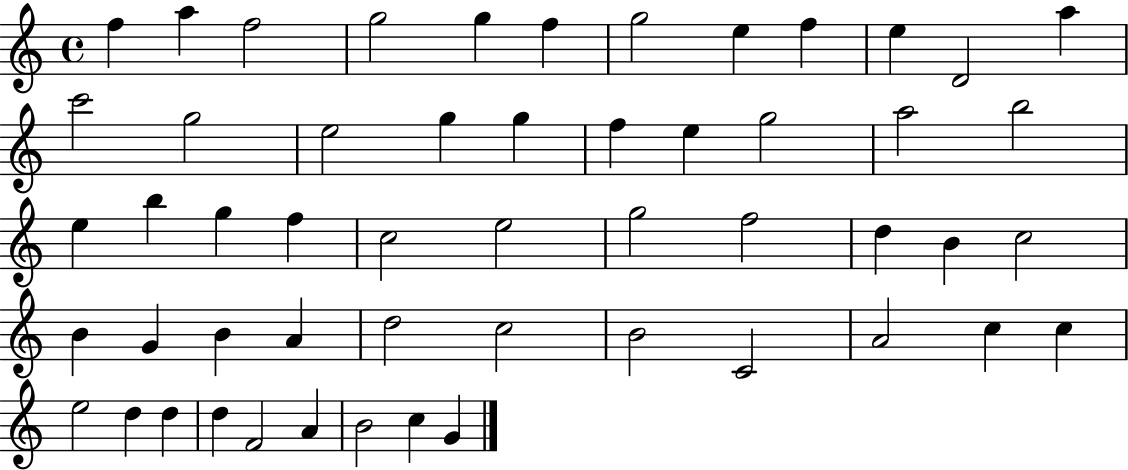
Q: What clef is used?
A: treble